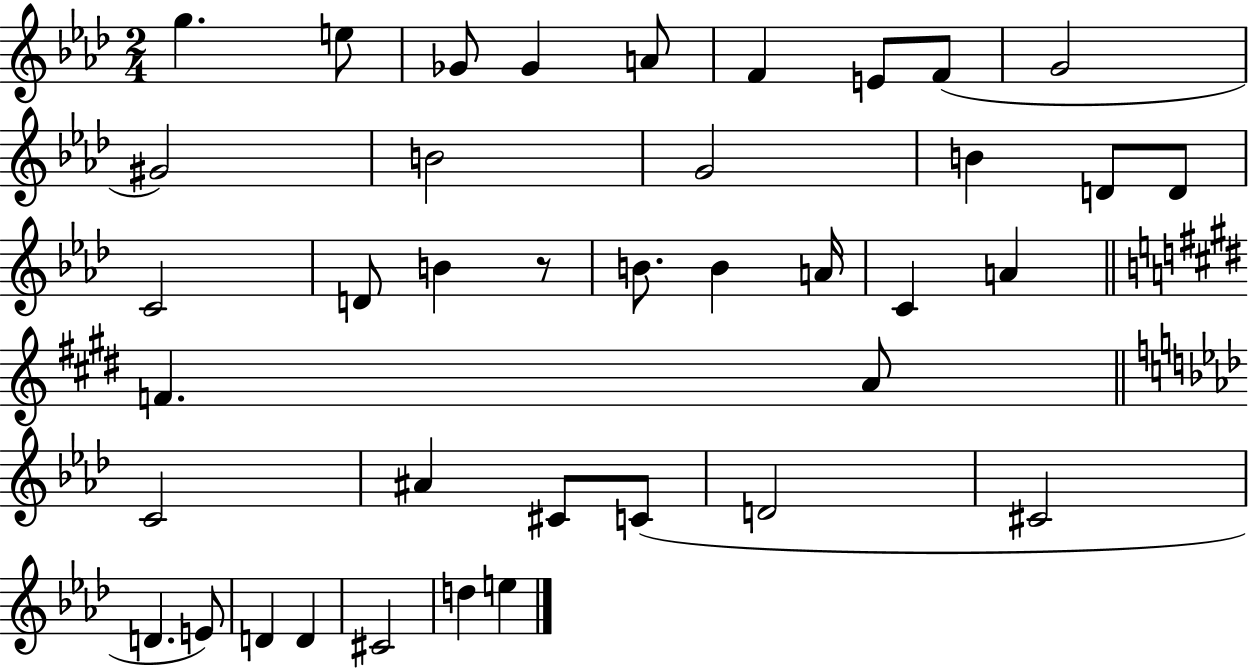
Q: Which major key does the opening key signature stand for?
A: Ab major